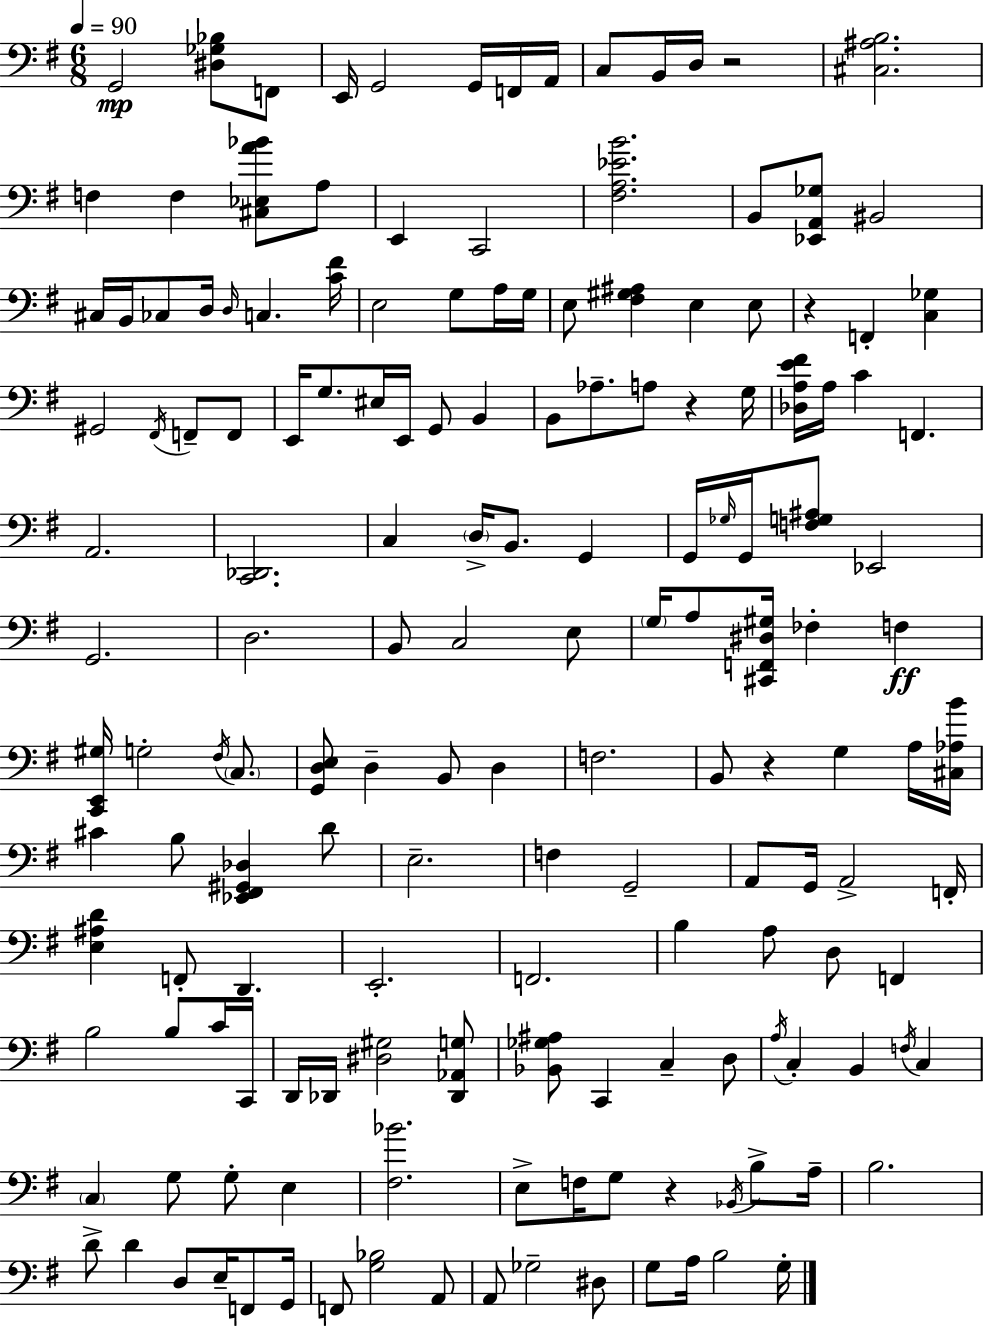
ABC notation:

X:1
T:
M:6/8
L:1/8
Q:1/4=90
K:G clef=bass
!mp!G,,4 [^D,_G,_B,] =F,, | E,,/2 G,,4 G,,/2 =F,,/2 A,,/2 | C, B,,/2 D,/2 z4 | [^C,^A,B,]6 |
=F,2 =F,2 [^C,_E,A_B] A, | E,,2 C,,4 | [F,A,_EB]6 | B,, [_E,,A,,_G,] ^B,,4 |
^C,/2 B,,/2 _C, D,/2 {D,/2} =C,3 [=CF]/2 | E,4 G, A,/2 G,/2 | E, [F,^G,^A,]2 E,2 E, | z2 .=F,,2 [C,_G,]2 |
^G,,4 {/F,,/2} !tenuto!=F,, =F,, | E,,/2 G,3/2 ^E,/2 =E,,/2 G,, B,,2 | B,, !tenuto!_A,3/2 =A, z2 G,/2 | [_D,A,EF]/2 A,/2 C2 =F,,3 |
A,,6 | [C,,_D,,]6 | C,2 !accent!D,/2 B,,3/2 G,,2 | G,,/2 {_G,/2} =G,,/2 [=F,=G,^A,] _E,,4 |
G,,6 | D,6 | B,, C,4 E, | G,/2 A, [^C,,=F,,^D,^G,]/2 ._F,2 !ff!=F,2 |
[C,,E,,^G,]/2 .=G,4 {/F,/2} C,3/2 | [G,,D,E,] !tenuto!D,2 B,, D,2 | =F,6 | B,, z2 G,2 A,/2 [^C,_A,B]/2 |
^C2 B, [_E,,F,,^G,,_D,]2 =D | !tenuto!E,6 | =F,2 !tenuto!G,,4 | A,, G,,/2 !accent!A,,4 .=F,,/2 |
[E,^A,D]2 .=F,, D,,3 | .E,,6 | =F,,6 | B,2 A, D, =F,,2 |
B,4 B, C/2 C,,/2 | D,,/2 _D,,/2 [^D,^G,]4 [_D,,_A,,=G,] | [_B,,_G,^A,] C,,2 !tenuto!C,2 D, | {/A,/2} .C,2 B,,2 {/=F,/2} C,2 |
C,2 G, .G, E,2 | [F,_B]6 | !accent!E, =F,/2 G, z2 {/_B,,/2} !accent!=B, !tenuto!A,/2 | B,6 |
!accent!D D2 D, !tenuto!E,/2 =F,, G,,/2 | =F,, [G,_B,]4 A,, | A,, !tenuto!_G,4 ^D, | G, A,/2 B,4 .G,/2 |]